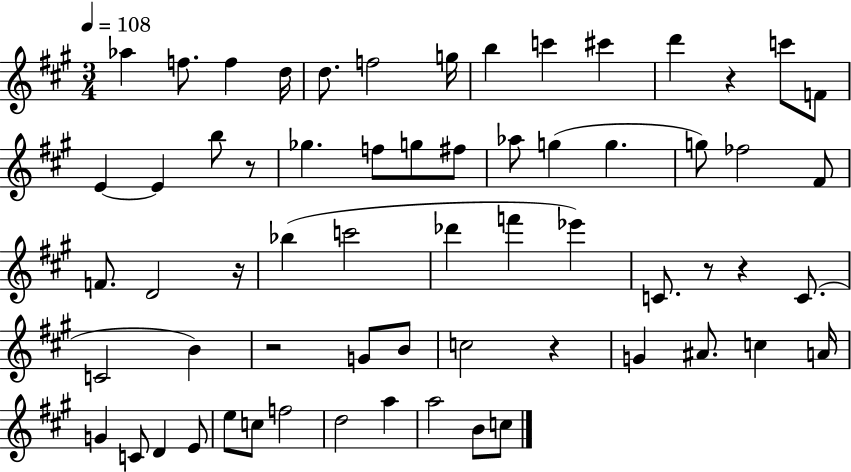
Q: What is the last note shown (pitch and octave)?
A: C5